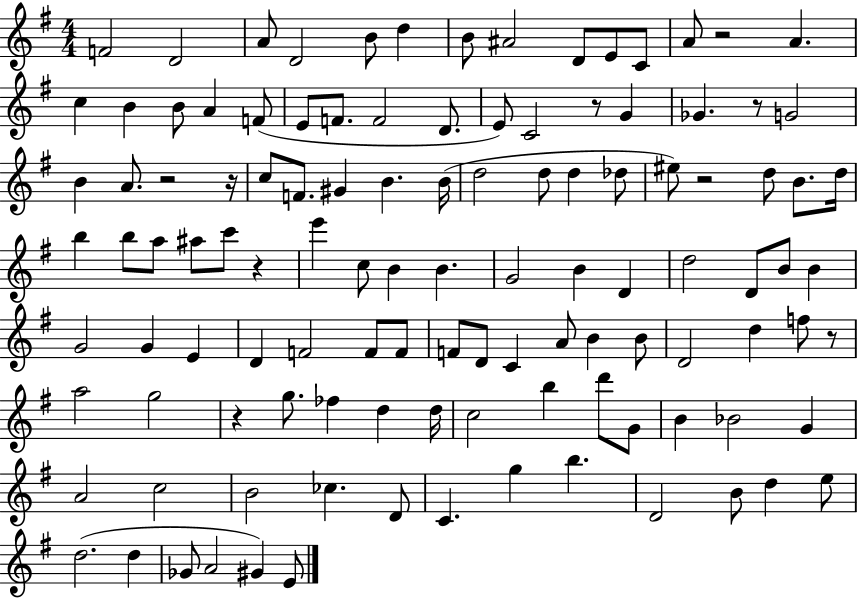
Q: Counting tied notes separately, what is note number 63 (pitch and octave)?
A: F4